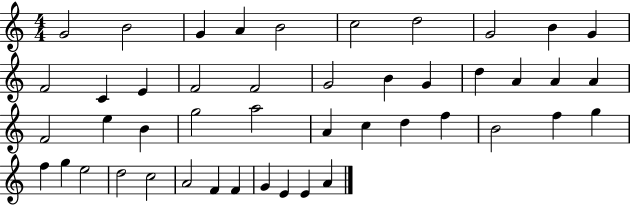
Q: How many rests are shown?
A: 0